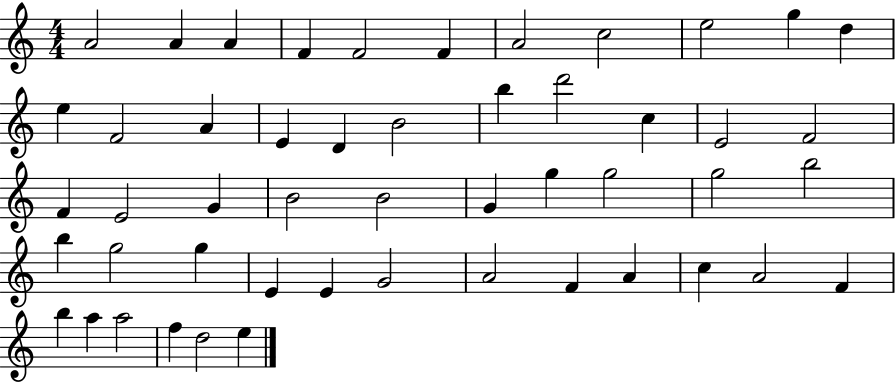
{
  \clef treble
  \numericTimeSignature
  \time 4/4
  \key c \major
  a'2 a'4 a'4 | f'4 f'2 f'4 | a'2 c''2 | e''2 g''4 d''4 | \break e''4 f'2 a'4 | e'4 d'4 b'2 | b''4 d'''2 c''4 | e'2 f'2 | \break f'4 e'2 g'4 | b'2 b'2 | g'4 g''4 g''2 | g''2 b''2 | \break b''4 g''2 g''4 | e'4 e'4 g'2 | a'2 f'4 a'4 | c''4 a'2 f'4 | \break b''4 a''4 a''2 | f''4 d''2 e''4 | \bar "|."
}